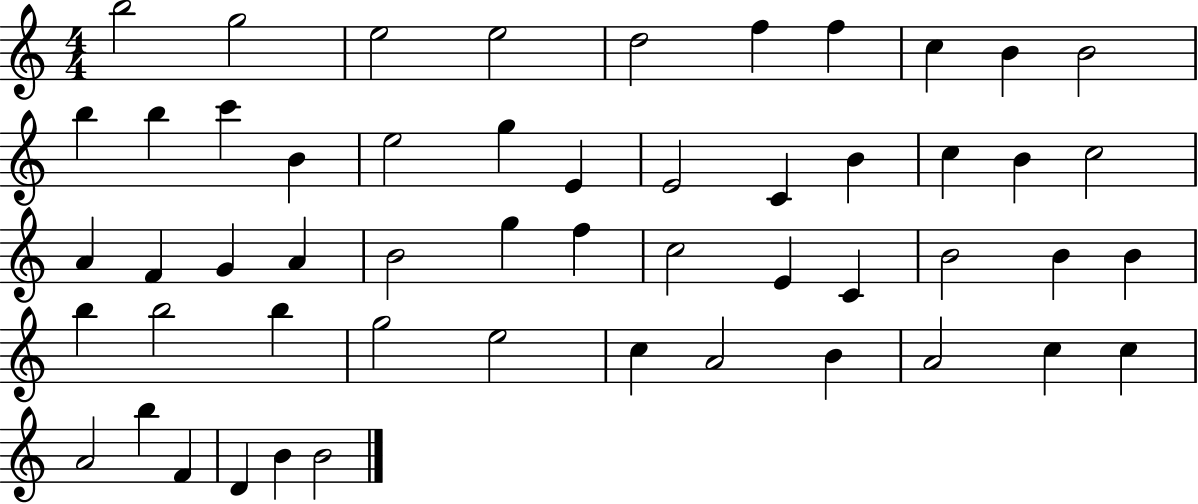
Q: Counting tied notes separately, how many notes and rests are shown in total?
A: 53